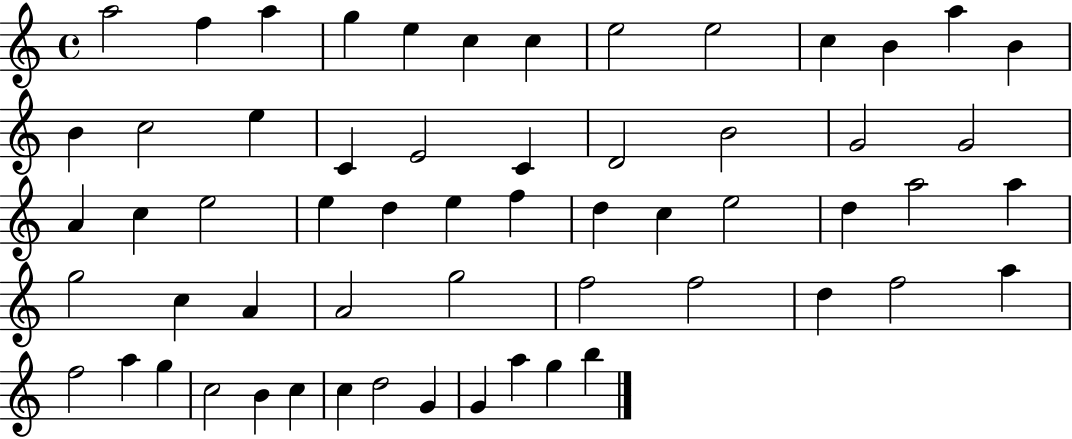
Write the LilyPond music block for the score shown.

{
  \clef treble
  \time 4/4
  \defaultTimeSignature
  \key c \major
  a''2 f''4 a''4 | g''4 e''4 c''4 c''4 | e''2 e''2 | c''4 b'4 a''4 b'4 | \break b'4 c''2 e''4 | c'4 e'2 c'4 | d'2 b'2 | g'2 g'2 | \break a'4 c''4 e''2 | e''4 d''4 e''4 f''4 | d''4 c''4 e''2 | d''4 a''2 a''4 | \break g''2 c''4 a'4 | a'2 g''2 | f''2 f''2 | d''4 f''2 a''4 | \break f''2 a''4 g''4 | c''2 b'4 c''4 | c''4 d''2 g'4 | g'4 a''4 g''4 b''4 | \break \bar "|."
}